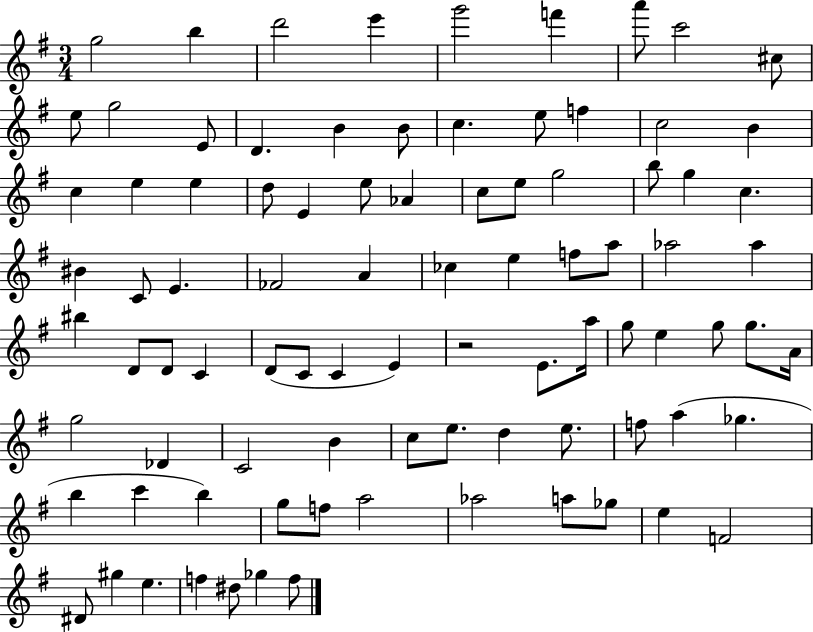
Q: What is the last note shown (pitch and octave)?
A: F5